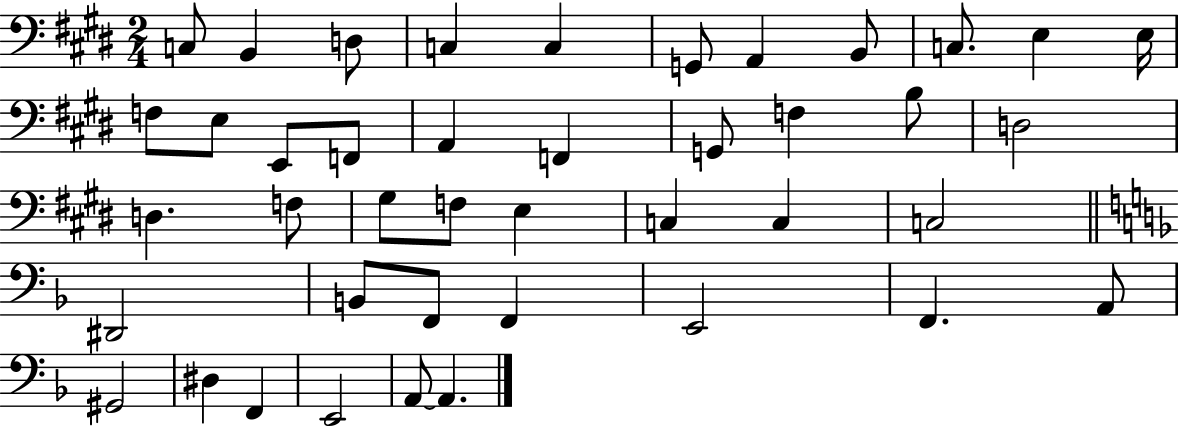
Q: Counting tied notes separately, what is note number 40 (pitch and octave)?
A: E2